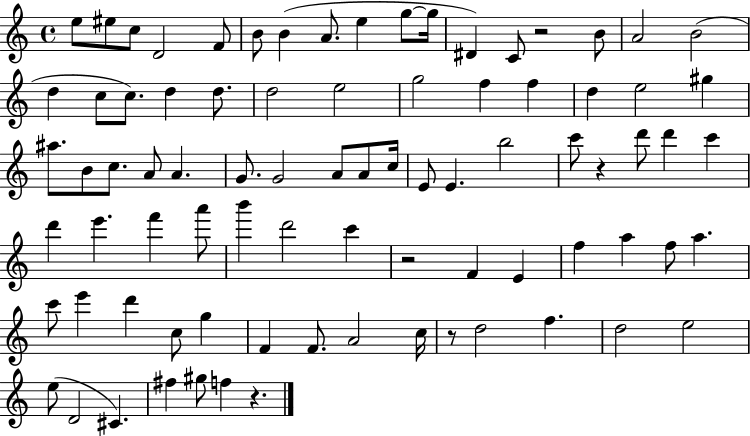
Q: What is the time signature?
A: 4/4